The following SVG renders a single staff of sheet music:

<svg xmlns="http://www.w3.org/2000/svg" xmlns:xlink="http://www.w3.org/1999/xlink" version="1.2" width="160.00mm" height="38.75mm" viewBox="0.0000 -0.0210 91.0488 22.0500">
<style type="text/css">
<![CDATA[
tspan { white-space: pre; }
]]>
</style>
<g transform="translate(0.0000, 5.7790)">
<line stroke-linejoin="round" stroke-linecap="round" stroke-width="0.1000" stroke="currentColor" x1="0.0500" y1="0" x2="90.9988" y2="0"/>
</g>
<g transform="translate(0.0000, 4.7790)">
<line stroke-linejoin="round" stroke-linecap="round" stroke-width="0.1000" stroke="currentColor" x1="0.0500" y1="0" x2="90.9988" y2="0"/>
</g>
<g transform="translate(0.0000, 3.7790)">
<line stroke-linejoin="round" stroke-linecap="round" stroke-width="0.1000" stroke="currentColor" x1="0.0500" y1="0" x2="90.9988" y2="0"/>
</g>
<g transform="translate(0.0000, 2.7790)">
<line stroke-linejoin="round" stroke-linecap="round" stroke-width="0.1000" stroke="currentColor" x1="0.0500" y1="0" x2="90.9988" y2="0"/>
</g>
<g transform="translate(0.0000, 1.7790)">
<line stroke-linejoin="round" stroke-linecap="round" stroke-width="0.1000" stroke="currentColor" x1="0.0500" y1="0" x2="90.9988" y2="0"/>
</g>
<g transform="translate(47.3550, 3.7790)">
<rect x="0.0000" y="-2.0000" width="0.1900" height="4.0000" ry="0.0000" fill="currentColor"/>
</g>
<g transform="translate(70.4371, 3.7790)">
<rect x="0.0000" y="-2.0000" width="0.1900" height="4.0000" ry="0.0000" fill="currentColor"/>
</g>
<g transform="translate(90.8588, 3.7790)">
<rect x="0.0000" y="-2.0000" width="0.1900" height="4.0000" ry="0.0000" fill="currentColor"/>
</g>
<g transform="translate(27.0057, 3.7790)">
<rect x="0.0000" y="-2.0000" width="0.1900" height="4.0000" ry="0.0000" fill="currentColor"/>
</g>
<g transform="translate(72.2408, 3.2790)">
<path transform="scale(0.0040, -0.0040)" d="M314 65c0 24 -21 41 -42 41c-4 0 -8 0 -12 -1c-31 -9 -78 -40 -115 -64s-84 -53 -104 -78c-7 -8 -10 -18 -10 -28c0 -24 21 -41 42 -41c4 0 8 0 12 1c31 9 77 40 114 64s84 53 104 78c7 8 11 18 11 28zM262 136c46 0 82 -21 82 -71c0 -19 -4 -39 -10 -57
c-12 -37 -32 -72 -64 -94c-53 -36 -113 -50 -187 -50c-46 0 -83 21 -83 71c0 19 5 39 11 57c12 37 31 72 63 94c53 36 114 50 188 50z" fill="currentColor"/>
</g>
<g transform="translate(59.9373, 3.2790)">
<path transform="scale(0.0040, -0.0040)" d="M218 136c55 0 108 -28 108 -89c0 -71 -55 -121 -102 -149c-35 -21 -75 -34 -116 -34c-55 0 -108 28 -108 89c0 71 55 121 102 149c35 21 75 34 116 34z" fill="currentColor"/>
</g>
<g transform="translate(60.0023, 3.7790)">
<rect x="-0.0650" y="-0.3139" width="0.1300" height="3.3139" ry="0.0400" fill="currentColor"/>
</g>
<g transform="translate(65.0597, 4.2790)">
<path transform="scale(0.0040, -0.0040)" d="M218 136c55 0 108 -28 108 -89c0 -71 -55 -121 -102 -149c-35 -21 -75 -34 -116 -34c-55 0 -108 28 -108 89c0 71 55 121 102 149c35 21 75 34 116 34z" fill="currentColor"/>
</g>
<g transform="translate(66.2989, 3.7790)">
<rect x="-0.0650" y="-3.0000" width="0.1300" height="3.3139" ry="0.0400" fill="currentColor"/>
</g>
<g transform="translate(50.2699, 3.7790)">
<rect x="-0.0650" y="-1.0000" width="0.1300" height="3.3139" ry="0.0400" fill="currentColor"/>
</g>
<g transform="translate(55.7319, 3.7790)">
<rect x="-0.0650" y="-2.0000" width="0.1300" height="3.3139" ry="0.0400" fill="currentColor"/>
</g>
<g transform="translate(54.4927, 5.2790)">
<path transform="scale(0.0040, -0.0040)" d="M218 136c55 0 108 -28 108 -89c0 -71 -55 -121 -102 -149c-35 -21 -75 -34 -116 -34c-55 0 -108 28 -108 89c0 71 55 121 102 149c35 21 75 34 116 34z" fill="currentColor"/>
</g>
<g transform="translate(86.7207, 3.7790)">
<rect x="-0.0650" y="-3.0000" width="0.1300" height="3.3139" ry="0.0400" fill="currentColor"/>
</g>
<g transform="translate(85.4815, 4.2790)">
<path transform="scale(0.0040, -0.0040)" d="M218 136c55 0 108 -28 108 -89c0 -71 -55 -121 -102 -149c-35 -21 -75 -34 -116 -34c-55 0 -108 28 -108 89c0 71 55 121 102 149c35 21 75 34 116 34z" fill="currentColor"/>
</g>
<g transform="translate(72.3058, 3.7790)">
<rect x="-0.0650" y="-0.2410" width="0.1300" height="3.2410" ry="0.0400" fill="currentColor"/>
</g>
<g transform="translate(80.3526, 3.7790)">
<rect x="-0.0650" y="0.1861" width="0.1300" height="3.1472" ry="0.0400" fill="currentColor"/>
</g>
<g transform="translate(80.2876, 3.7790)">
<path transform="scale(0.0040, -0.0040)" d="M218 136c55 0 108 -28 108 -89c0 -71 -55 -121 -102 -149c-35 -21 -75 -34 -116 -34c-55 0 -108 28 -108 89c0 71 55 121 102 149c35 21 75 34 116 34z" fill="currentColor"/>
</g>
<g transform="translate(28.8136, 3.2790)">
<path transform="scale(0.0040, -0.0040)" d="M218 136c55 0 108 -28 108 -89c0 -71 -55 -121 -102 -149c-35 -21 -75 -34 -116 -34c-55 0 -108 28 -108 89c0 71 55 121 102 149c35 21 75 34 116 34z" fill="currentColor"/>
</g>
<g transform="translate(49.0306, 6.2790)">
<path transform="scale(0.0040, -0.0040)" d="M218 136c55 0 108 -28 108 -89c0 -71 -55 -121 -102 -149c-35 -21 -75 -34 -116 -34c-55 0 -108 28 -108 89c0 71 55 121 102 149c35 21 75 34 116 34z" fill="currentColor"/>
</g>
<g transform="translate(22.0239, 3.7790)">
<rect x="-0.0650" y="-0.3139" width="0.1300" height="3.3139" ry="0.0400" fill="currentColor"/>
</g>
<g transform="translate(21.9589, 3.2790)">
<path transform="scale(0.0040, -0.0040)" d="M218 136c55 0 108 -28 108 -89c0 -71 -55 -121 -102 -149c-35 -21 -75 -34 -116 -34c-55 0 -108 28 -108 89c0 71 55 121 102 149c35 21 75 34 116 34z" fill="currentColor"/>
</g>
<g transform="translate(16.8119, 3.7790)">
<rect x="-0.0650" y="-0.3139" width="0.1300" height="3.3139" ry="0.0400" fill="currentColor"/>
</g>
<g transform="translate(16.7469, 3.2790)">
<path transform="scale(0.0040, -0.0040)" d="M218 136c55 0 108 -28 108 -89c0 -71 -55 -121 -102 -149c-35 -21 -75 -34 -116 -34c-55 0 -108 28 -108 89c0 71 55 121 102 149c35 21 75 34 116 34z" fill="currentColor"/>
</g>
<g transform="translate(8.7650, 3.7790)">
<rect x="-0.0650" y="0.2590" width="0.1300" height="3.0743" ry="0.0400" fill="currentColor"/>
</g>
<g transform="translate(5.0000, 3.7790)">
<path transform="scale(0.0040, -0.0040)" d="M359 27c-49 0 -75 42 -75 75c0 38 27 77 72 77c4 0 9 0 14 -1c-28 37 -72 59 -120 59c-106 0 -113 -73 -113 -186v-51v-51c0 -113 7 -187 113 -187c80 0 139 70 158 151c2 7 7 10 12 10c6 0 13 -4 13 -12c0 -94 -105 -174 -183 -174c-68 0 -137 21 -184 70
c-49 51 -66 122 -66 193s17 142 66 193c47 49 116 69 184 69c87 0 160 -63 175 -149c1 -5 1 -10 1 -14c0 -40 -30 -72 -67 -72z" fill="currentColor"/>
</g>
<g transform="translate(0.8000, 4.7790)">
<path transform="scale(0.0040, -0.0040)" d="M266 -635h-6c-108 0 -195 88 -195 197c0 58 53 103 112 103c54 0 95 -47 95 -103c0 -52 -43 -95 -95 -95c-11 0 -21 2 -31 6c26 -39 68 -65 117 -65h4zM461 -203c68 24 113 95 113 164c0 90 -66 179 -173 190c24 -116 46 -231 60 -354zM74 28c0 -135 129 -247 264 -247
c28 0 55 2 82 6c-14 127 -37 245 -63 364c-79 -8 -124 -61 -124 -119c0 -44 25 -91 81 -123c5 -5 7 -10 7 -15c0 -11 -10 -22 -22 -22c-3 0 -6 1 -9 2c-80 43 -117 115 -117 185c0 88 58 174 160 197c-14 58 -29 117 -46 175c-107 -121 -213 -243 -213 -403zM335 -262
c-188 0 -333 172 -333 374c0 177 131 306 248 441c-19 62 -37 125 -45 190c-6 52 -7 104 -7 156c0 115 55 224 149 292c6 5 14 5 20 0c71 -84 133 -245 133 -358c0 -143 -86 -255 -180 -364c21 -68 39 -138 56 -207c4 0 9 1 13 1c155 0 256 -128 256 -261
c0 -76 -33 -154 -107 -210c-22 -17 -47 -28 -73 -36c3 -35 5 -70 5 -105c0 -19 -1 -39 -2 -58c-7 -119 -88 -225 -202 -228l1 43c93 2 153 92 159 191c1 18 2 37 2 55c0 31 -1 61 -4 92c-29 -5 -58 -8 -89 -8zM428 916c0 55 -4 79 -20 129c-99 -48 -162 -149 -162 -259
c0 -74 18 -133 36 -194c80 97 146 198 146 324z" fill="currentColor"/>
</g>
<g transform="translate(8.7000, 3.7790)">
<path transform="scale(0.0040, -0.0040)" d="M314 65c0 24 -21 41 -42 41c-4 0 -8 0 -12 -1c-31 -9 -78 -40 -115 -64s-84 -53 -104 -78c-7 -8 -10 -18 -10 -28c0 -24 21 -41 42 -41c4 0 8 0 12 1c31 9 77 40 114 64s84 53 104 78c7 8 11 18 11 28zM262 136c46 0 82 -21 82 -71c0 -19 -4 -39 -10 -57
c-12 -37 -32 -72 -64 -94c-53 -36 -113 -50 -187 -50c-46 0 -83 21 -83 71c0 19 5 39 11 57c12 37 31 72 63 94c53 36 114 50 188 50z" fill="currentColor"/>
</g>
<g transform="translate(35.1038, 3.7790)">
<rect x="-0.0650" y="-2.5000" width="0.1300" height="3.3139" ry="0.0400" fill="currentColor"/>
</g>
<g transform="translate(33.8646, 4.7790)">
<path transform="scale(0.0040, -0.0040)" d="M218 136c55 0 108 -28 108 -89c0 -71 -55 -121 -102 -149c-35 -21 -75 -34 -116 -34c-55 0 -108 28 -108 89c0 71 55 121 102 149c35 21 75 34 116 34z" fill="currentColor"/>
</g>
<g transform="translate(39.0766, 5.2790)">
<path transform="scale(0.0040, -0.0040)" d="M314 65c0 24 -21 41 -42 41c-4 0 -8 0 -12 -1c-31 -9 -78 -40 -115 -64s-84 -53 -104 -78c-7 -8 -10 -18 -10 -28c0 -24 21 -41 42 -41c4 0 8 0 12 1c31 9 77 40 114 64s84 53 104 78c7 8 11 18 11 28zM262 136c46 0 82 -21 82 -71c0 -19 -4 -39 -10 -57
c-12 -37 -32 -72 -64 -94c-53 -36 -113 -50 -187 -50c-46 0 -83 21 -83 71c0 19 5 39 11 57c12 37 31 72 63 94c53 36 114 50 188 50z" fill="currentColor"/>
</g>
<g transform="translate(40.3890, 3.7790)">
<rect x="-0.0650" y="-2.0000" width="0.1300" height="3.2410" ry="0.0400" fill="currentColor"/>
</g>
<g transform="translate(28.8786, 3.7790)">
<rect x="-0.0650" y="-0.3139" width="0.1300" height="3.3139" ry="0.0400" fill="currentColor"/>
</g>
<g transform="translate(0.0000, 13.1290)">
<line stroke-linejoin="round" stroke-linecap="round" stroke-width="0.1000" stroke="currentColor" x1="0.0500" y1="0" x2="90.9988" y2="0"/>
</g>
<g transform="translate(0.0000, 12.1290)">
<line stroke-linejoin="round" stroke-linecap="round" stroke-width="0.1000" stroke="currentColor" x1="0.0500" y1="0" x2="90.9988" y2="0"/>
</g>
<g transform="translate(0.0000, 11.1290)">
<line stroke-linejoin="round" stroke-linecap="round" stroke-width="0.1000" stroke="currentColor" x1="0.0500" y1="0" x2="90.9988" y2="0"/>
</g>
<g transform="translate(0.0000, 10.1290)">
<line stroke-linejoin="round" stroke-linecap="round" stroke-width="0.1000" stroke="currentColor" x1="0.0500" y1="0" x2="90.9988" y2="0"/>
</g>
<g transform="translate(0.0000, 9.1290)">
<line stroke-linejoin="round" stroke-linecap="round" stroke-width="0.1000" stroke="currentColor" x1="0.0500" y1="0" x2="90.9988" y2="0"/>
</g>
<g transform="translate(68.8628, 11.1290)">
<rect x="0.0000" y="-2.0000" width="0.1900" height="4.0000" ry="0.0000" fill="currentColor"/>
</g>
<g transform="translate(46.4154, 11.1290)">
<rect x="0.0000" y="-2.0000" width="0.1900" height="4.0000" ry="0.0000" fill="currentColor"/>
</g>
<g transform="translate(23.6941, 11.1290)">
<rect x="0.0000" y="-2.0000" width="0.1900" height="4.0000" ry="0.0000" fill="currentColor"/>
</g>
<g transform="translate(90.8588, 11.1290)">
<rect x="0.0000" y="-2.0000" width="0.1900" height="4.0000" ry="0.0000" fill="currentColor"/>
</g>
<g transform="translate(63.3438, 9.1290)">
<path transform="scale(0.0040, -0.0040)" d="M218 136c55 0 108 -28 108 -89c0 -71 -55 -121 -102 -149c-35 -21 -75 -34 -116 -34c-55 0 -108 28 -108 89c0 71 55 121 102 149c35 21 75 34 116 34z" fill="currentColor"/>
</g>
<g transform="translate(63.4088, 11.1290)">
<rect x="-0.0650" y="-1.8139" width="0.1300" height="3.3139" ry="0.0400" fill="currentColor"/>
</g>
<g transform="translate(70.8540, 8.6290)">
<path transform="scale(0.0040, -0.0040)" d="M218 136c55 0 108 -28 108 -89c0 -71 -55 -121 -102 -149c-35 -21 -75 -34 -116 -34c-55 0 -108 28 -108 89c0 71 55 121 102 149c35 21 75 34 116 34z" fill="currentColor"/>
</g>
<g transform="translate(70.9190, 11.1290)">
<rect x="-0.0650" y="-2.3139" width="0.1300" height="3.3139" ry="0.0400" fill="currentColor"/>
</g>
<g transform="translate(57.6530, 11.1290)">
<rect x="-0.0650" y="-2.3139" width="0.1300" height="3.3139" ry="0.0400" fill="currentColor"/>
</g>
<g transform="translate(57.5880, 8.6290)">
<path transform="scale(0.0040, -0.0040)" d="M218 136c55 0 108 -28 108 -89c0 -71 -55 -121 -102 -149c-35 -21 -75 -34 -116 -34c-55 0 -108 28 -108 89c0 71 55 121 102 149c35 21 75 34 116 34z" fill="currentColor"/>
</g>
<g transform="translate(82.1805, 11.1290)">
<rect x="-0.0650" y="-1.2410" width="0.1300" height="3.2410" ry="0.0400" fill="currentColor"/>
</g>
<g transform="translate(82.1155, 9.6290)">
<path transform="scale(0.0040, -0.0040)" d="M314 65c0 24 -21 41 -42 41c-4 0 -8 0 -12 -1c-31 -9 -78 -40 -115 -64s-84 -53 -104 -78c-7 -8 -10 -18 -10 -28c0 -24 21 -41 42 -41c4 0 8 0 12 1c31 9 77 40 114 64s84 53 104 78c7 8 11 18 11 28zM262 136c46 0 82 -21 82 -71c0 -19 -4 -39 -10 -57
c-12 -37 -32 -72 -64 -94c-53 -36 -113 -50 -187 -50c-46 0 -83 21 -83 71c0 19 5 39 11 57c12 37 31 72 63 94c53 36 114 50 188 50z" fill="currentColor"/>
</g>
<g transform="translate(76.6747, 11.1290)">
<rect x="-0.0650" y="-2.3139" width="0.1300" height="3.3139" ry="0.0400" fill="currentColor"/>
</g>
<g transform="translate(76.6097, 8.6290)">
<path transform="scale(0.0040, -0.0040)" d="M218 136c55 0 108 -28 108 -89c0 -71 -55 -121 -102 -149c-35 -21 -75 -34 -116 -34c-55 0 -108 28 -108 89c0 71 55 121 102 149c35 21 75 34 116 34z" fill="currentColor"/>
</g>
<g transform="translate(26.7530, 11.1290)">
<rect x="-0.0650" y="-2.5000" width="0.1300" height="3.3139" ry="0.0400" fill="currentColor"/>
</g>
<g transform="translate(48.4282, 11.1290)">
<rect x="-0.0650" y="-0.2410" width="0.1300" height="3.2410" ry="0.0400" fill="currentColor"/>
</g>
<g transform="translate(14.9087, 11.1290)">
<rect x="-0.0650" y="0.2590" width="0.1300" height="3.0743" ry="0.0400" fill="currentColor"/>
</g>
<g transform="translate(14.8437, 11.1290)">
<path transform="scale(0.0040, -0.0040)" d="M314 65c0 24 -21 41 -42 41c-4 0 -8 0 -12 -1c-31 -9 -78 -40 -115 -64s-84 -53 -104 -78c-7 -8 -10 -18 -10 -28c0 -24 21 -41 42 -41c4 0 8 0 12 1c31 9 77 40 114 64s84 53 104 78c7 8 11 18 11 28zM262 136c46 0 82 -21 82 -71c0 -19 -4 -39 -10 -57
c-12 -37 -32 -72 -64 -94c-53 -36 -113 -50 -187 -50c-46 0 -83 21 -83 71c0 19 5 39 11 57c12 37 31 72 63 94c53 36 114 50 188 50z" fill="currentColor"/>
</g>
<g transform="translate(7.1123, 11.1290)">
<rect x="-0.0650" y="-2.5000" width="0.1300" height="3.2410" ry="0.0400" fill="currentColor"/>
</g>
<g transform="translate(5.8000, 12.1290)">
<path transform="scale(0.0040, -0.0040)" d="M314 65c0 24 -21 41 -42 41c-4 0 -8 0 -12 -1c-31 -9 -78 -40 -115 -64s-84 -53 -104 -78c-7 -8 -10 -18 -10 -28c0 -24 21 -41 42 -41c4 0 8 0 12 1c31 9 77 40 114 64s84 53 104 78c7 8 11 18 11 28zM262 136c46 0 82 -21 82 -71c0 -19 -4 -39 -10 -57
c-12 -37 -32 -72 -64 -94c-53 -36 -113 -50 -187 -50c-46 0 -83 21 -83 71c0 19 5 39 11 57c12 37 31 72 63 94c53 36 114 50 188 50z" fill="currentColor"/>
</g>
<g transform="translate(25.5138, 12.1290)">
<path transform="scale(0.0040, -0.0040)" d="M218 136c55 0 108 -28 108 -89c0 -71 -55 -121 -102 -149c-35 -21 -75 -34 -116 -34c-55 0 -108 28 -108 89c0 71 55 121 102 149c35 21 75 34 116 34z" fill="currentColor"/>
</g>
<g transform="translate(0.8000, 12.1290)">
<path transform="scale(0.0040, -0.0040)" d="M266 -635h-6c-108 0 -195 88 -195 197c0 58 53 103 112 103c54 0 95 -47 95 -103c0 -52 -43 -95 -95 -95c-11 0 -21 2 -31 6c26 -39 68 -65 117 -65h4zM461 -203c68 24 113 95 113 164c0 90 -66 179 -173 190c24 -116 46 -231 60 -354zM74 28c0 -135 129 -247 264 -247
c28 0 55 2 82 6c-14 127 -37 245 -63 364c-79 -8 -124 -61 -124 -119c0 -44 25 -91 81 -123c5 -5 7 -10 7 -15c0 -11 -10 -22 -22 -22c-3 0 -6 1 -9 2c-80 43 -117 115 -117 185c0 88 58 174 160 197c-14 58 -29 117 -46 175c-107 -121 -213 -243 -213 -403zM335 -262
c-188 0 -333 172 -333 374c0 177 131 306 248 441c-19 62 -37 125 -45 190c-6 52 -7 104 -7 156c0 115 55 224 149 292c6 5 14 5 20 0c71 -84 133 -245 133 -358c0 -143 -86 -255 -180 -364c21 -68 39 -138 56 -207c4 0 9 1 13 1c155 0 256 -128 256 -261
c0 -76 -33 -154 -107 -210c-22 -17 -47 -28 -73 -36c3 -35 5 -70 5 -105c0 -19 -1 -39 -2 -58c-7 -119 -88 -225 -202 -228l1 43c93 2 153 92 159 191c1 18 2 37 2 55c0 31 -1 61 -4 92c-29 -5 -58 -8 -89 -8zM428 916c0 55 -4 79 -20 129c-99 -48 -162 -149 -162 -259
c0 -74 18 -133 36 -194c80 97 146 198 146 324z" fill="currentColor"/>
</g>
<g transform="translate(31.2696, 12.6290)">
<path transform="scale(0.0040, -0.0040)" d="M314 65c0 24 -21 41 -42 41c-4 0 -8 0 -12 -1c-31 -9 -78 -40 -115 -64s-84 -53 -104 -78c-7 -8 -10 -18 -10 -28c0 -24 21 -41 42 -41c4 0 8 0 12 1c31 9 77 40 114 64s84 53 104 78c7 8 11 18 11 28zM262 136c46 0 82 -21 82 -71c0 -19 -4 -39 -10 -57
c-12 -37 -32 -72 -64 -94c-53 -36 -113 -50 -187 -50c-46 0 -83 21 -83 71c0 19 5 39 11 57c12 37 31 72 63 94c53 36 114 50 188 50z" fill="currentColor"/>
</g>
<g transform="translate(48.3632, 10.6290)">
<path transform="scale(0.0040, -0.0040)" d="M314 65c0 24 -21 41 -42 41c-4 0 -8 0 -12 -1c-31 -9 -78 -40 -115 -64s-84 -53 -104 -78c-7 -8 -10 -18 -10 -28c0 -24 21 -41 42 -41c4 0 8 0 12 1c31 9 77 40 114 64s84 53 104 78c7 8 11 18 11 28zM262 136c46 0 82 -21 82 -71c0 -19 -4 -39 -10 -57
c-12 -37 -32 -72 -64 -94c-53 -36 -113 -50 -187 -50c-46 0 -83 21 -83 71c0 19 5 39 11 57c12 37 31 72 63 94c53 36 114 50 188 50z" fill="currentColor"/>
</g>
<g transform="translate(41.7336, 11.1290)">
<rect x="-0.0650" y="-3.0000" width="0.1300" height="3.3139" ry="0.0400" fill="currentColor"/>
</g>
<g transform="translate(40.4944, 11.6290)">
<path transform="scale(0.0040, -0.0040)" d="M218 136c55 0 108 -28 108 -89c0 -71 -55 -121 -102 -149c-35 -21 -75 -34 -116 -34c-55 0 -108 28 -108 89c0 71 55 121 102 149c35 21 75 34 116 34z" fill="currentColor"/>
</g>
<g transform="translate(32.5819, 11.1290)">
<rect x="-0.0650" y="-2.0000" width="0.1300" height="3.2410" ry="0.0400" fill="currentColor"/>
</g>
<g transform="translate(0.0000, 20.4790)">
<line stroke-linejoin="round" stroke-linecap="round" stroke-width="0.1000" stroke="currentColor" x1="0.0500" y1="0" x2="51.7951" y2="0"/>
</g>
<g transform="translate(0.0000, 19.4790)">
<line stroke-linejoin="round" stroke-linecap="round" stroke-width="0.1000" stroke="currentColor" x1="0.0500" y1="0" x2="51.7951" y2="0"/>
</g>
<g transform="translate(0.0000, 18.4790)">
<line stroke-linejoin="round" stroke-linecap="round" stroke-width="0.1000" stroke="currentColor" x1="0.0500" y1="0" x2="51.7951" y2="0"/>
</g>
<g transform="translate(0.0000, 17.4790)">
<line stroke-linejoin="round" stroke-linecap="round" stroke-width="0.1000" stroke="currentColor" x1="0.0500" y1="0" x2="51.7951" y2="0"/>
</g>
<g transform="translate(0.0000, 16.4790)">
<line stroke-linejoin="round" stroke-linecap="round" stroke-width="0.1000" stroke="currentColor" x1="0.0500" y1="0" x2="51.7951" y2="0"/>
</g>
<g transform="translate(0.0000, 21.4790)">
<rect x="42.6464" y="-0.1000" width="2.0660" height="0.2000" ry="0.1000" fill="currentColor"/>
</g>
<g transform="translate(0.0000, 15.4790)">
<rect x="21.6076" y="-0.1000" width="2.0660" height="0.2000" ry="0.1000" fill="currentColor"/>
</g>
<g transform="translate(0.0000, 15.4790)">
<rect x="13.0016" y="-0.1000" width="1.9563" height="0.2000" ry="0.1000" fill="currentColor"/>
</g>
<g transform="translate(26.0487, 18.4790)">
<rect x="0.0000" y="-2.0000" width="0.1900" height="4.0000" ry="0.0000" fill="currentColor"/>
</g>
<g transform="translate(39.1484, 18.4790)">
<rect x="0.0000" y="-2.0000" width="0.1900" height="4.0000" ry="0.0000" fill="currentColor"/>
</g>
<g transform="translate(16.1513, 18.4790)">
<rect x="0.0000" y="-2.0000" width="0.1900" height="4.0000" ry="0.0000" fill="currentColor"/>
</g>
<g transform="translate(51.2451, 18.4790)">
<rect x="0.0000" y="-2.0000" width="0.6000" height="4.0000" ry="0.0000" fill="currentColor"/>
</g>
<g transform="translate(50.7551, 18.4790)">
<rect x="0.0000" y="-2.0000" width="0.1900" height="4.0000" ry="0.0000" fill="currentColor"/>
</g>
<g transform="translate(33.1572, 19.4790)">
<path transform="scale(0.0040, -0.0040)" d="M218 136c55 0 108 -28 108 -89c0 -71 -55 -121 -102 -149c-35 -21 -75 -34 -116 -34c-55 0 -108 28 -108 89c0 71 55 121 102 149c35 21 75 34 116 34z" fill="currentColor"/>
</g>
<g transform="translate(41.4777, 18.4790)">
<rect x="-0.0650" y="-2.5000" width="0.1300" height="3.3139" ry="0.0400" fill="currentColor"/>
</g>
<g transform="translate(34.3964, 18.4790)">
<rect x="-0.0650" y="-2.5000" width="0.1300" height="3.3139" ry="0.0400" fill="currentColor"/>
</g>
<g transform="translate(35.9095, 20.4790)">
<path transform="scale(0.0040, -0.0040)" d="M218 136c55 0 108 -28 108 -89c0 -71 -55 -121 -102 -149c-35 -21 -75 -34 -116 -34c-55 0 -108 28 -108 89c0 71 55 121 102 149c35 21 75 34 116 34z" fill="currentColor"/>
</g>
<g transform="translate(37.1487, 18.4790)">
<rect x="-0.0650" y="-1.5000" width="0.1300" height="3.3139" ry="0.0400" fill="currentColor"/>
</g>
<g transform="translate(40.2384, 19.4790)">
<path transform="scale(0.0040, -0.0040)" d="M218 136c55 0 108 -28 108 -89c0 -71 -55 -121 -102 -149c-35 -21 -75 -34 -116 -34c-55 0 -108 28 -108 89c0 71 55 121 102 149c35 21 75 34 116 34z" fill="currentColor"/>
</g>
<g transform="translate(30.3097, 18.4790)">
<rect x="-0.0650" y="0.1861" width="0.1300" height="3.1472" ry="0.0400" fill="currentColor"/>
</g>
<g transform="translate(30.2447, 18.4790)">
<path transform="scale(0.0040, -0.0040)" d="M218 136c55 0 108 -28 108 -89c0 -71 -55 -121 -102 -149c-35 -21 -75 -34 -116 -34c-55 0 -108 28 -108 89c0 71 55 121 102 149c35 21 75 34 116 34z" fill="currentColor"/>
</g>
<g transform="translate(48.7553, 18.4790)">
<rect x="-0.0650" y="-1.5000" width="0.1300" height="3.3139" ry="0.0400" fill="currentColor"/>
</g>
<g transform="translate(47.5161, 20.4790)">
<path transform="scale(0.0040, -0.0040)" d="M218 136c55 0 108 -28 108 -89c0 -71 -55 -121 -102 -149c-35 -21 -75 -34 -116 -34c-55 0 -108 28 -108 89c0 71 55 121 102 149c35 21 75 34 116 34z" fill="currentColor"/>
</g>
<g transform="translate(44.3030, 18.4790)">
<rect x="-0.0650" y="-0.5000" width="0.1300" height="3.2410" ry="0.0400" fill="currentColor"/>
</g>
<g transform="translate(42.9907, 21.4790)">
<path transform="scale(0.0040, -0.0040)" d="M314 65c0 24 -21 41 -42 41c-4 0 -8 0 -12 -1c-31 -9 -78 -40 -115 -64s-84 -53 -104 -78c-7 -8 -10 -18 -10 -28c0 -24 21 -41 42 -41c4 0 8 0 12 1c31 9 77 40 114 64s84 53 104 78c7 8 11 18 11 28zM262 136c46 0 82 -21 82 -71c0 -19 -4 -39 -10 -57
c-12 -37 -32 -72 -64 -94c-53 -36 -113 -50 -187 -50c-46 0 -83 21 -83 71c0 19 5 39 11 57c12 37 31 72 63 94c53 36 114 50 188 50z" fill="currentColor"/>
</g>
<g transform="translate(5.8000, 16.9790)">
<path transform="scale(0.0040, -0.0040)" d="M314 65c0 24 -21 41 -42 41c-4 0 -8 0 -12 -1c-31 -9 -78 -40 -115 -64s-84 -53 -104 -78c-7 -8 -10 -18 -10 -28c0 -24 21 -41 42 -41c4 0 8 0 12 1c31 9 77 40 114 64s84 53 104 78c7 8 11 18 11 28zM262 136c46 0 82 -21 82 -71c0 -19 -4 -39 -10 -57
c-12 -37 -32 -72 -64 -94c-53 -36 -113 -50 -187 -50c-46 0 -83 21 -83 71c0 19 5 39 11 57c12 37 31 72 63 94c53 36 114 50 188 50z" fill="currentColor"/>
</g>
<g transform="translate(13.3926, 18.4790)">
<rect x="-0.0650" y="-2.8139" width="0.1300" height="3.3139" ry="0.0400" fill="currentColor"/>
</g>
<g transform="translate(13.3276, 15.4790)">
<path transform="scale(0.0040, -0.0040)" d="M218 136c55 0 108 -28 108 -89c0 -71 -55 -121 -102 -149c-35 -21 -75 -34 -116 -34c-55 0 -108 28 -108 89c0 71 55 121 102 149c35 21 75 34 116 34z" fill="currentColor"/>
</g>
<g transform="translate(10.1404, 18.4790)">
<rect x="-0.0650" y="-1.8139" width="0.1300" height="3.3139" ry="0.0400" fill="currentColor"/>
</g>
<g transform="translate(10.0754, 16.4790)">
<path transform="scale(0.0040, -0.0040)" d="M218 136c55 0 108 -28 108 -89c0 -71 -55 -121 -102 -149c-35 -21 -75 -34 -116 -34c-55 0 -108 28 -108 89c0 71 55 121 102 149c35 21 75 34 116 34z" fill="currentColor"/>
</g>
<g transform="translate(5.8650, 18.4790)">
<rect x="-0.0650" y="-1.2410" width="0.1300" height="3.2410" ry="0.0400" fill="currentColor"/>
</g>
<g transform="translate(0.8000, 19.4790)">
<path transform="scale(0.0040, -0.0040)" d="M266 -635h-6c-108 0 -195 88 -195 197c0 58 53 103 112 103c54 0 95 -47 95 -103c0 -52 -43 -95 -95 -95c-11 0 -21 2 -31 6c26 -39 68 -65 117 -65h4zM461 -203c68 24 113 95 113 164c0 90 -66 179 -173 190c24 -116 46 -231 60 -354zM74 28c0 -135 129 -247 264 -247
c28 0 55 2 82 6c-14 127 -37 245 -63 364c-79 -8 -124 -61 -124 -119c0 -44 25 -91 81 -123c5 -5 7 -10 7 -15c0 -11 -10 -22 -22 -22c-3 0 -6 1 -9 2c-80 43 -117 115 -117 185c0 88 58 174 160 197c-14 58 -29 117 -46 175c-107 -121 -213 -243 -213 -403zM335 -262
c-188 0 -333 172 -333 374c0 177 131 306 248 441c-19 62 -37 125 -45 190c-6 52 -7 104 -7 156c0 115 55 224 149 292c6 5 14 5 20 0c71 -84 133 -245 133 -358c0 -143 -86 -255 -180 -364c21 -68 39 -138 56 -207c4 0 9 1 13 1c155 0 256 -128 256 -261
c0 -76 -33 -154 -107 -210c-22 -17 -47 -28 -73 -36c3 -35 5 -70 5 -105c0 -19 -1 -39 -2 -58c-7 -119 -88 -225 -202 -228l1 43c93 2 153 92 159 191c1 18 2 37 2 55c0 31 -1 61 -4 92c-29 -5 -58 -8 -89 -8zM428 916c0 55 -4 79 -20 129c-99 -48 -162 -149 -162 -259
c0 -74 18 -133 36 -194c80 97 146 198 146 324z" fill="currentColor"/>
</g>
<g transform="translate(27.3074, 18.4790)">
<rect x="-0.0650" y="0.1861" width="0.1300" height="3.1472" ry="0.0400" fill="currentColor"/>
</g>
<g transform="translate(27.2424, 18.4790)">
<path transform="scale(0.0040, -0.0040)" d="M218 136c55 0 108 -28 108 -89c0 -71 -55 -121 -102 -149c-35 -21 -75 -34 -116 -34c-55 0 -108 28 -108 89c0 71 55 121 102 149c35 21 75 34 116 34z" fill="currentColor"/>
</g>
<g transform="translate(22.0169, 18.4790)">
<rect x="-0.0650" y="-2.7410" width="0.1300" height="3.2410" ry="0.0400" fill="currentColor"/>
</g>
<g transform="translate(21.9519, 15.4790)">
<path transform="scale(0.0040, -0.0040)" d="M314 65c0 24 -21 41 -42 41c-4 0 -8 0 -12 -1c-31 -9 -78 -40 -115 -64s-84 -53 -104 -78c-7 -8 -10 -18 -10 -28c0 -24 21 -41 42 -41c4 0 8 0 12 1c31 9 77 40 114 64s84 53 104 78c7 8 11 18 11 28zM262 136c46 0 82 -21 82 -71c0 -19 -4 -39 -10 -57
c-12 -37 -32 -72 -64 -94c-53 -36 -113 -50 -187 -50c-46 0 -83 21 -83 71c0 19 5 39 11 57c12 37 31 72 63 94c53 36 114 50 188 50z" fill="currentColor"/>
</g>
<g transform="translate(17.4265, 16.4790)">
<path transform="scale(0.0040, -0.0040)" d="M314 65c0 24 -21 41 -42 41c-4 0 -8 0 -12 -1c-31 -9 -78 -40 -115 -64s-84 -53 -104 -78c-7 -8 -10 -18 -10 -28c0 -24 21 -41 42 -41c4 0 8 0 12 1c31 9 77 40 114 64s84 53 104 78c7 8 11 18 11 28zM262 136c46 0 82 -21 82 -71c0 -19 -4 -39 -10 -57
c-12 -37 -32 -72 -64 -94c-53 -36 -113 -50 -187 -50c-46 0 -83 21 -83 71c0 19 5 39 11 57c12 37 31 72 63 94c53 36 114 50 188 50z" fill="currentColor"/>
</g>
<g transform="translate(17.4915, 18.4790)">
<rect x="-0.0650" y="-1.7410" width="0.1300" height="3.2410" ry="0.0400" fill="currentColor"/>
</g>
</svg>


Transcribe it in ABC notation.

X:1
T:
M:C
L:1/8
K:C
B4 c2 c2 | c2 G2 F4 | D2 F2 c2 A2 | c4 B2 A2 |
G4 B4 | G2 F4 A2 | c4 g2 f2 | g2 g2 e4 |
e4 f2 a2 | f4 a4 | B2 B2 G2 E2 | G2 C4 E2 |]